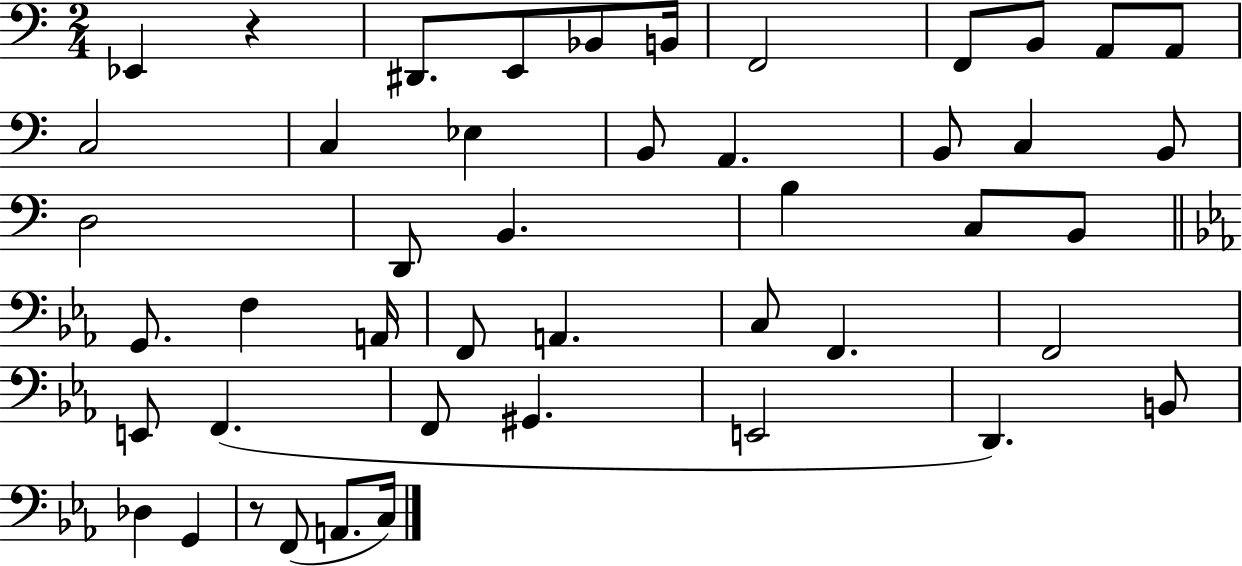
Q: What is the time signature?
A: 2/4